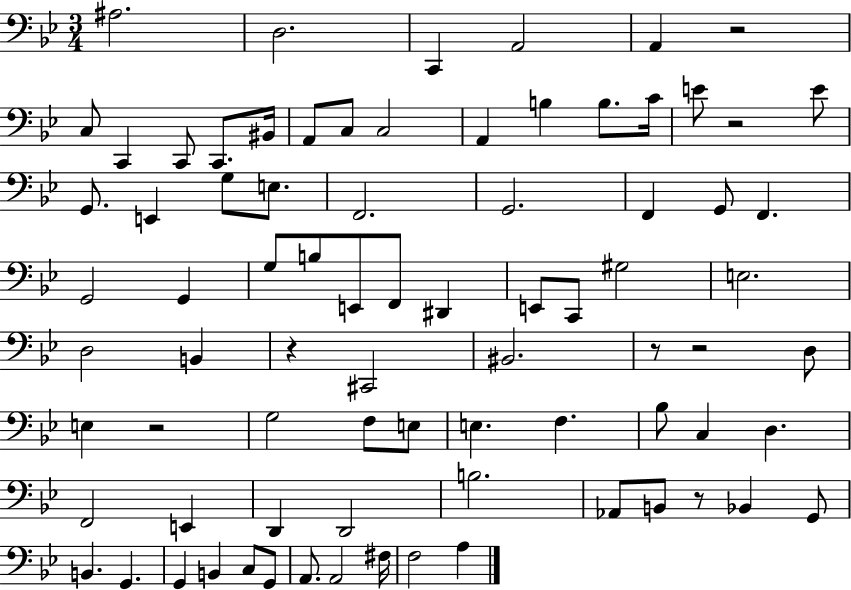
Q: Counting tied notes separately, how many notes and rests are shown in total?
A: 80